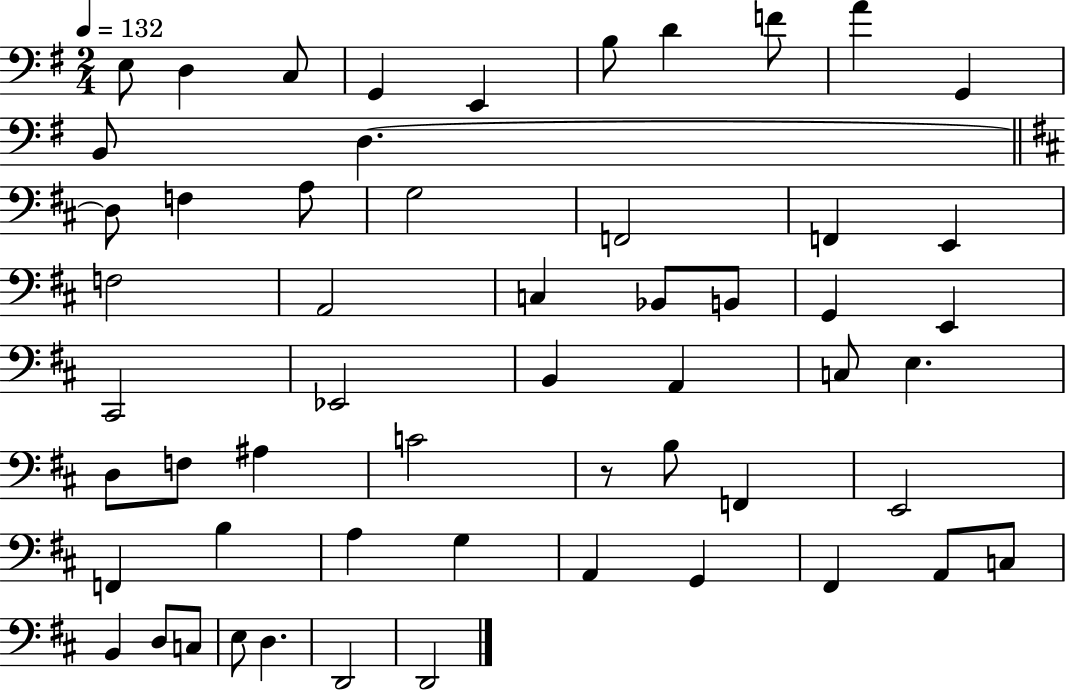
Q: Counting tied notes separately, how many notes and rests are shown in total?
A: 56